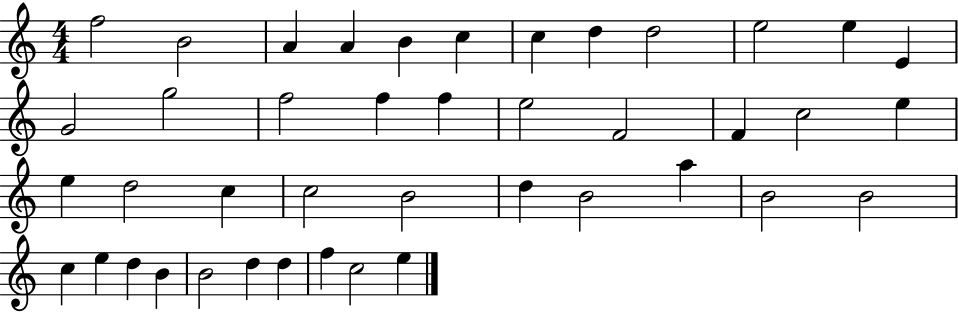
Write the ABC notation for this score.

X:1
T:
M:4/4
L:1/8
K:C
f4 B4 | A2 A2 B2 c2 | c2 d2 d4 | e4 e2 E2 |
G4 g4 | f4 f2 f2 | e4 F4 | F2 c4 e2 |
e2 d4 c2 | c4 B4 | d2 B4 a2 | B4 B4 |
c2 e2 d2 B2 | B4 d2 d2 | f2 c4 e2 |]